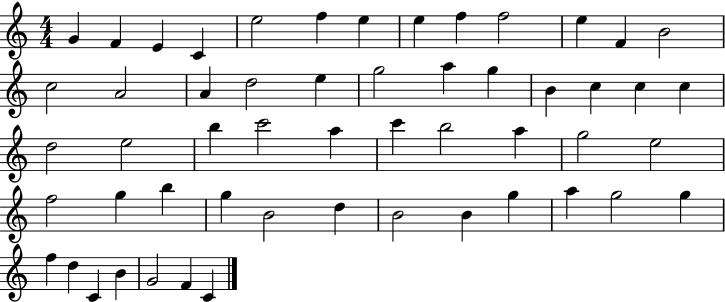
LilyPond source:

{
  \clef treble
  \numericTimeSignature
  \time 4/4
  \key c \major
  g'4 f'4 e'4 c'4 | e''2 f''4 e''4 | e''4 f''4 f''2 | e''4 f'4 b'2 | \break c''2 a'2 | a'4 d''2 e''4 | g''2 a''4 g''4 | b'4 c''4 c''4 c''4 | \break d''2 e''2 | b''4 c'''2 a''4 | c'''4 b''2 a''4 | g''2 e''2 | \break f''2 g''4 b''4 | g''4 b'2 d''4 | b'2 b'4 g''4 | a''4 g''2 g''4 | \break f''4 d''4 c'4 b'4 | g'2 f'4 c'4 | \bar "|."
}